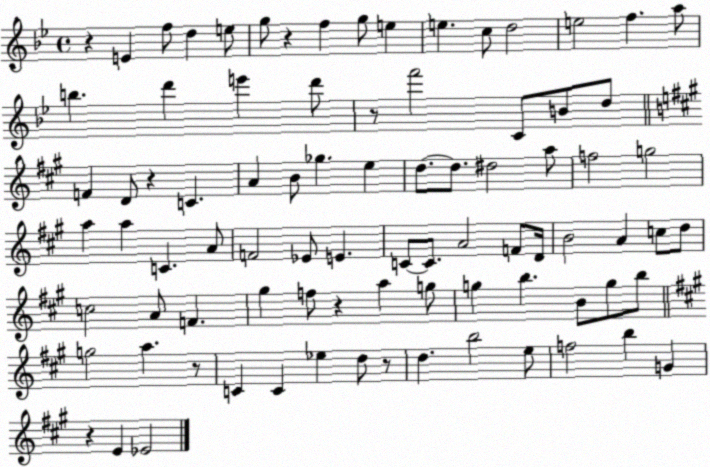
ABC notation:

X:1
T:
M:C
L:1/8
K:Bb
z2 =E2 f d2 =e | g z2 f2 g =e2 | =e3 c d4 | =e4 f3 a |
=b3 d'2 =e'2 d' | z f'4 C =B d ||
K:A
=F2 D z2 =C3 | A2 B _g3 e2 | d3/2- d3/2 ^d4 a | =f4 =g4 |
a2 a2 =C3 A | =F4 _E =E3 | =C- =C3/2 A4 =F D/2 | B4 A2 =c d |
=c4 A =F3 | g2 =f z2 a2 =g | =g2 b3 B =g b ||
K:A
=g4 a3 z | =C2 =C2 _e2 d z | d3 b4 e | =f4 b2 =G2 |
z2 E2 _E4 |]